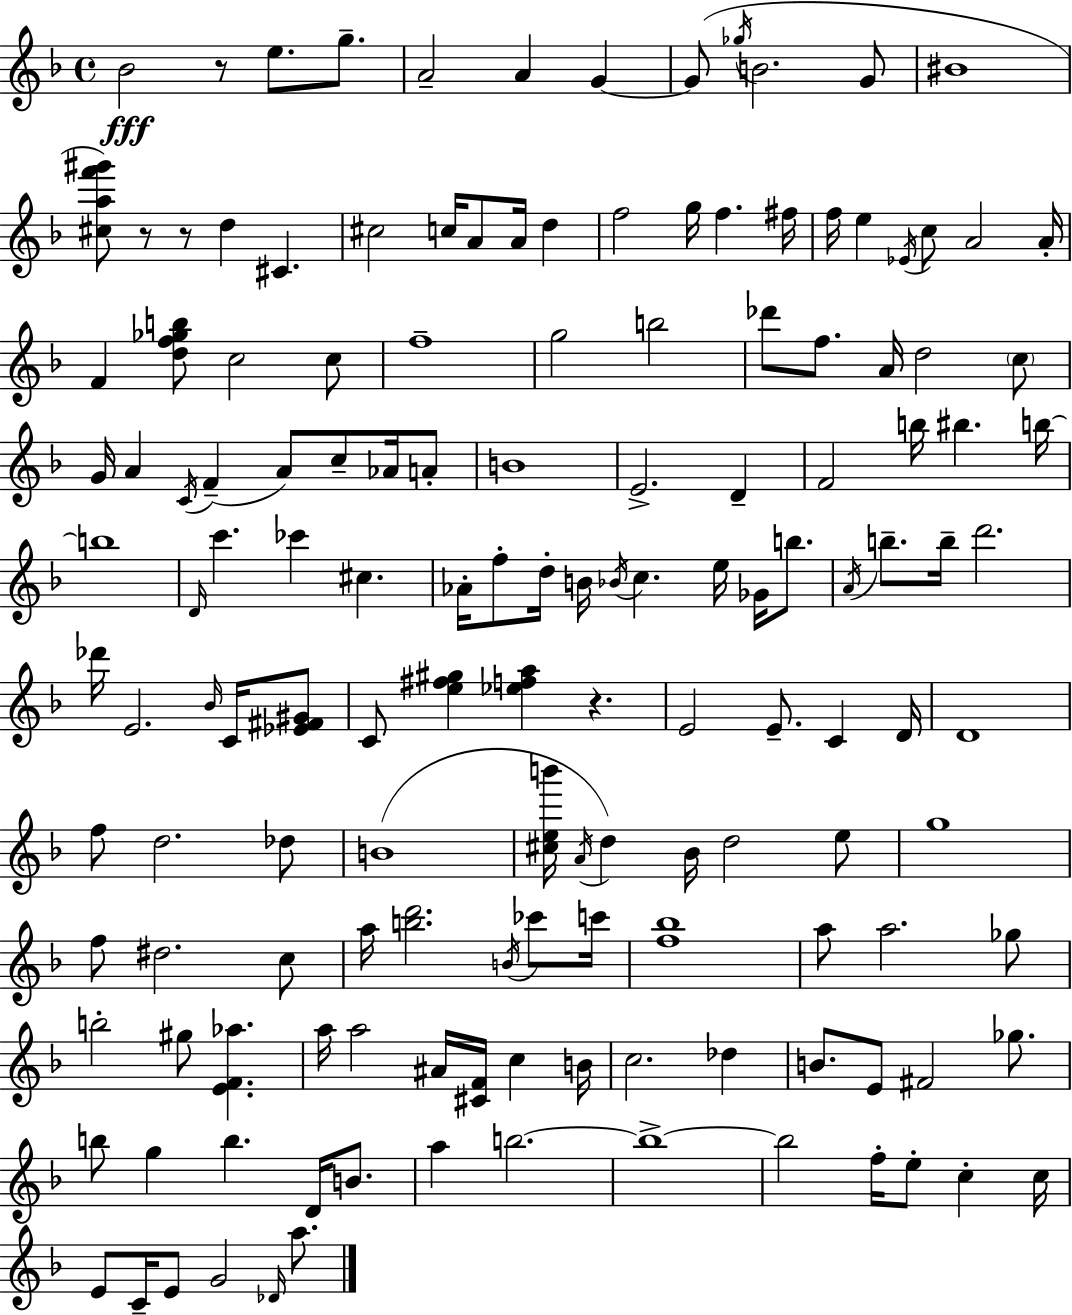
{
  \clef treble
  \time 4/4
  \defaultTimeSignature
  \key f \major
  bes'2\fff r8 e''8. g''8.-- | a'2-- a'4 g'4~ | g'8( \acciaccatura { ges''16 } b'2. g'8 | bis'1 | \break <cis'' a'' f''' gis'''>8) r8 r8 d''4 cis'4. | cis''2 c''16 a'8 a'16 d''4 | f''2 g''16 f''4. fis''16 | f''16 e''4 \acciaccatura { ees'16 } c''8 a'2 a'16-. | \break f'4 <d'' f'' ges'' b''>8 c''2 c''8 | f''1-- | g''2 b''2 | des'''8 f''8. a'16 d''2 \parenthesize c''8 | \break g'16 a'4 \acciaccatura { c'16 }( f'4-- a'8) c''8-- aes'16 a'8-. | b'1 | e'2.-> d'4-- | f'2 b''16 bis''4. b''16~ | \break b''1 | \grace { d'16 } c'''4. ces'''4 cis''4. | aes'16-. f''8-. d''16-. b'16 \acciaccatura { bes'16 } c''4. e''16 ges'16 b''8. | \acciaccatura { a'16 } b''8.-- b''16-- d'''2. | \break des'''16 e'2. \grace { bes'16 } c'16 <ees' fis' gis'>8 | c'8 <e'' fis'' gis''>4 <ees'' f'' a''>4 r4. | e'2 e'8.-- c'4 d'16 | d'1 | \break f''8 d''2. des''8 | b'1( | <cis'' e'' b'''>16 \acciaccatura { a'16 }) d''4 bes'16 d''2 e''8 | g''1 | \break f''8 dis''2. c''8 | a''16 <b'' d'''>2. \acciaccatura { b'16 } ces'''8 c'''16 | <f'' bes''>1 | a''8 a''2. ges''8 | \break b''2-. gis''8 <e' f' aes''>4. | a''16 a''2 ais'16 <cis' f'>16 c''4 b'16 | c''2. des''4 | b'8. e'8 fis'2 ges''8. | \break b''8 g''4 b''4. d'16 b'8. | a''4 b''2.~ | b''1->~ | b''2 f''16-. e''8-. c''4-. c''16 | \break e'8 c'16-- e'8 g'2 \grace { des'16 } a''8. | \bar "|."
}